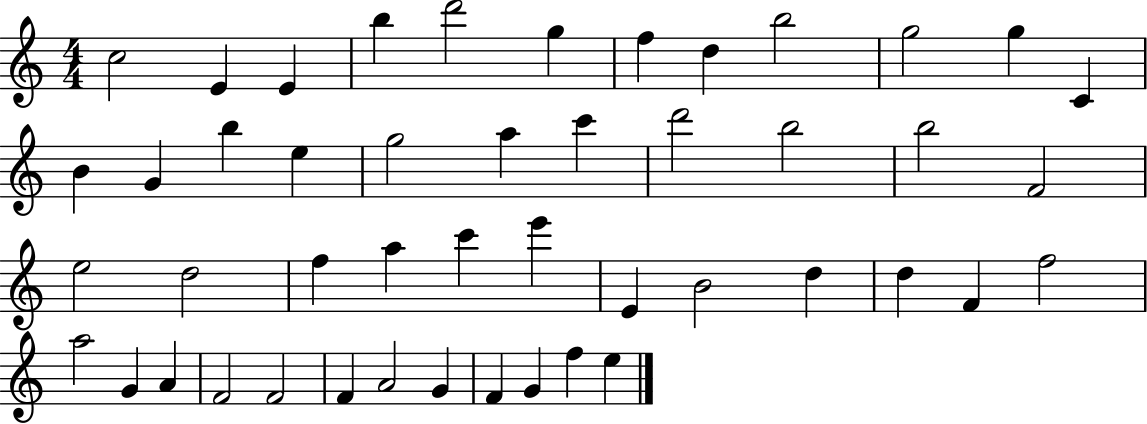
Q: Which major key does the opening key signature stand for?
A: C major